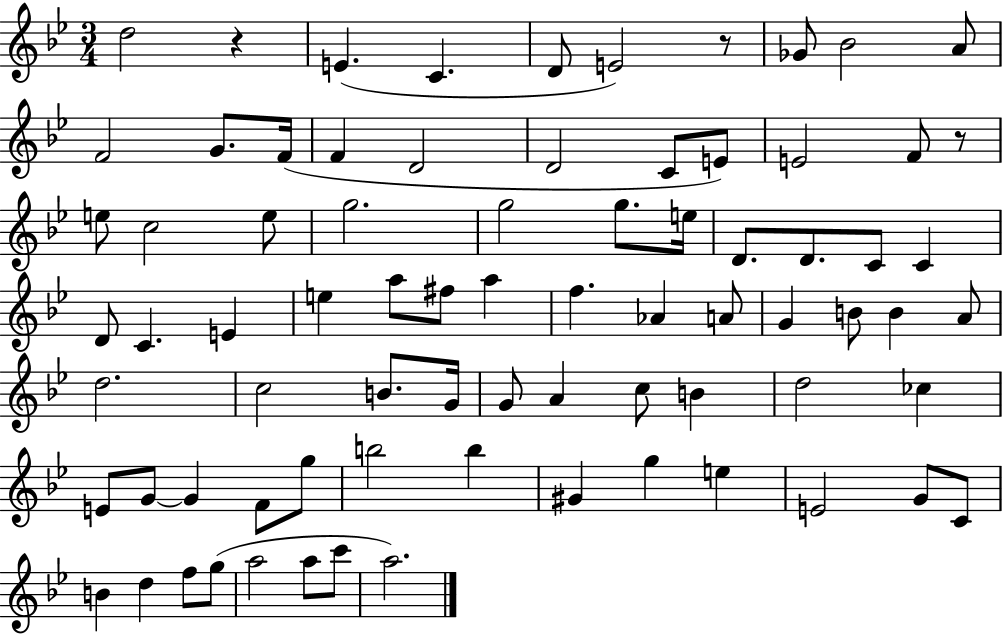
{
  \clef treble
  \numericTimeSignature
  \time 3/4
  \key bes \major
  d''2 r4 | e'4.( c'4. | d'8 e'2) r8 | ges'8 bes'2 a'8 | \break f'2 g'8. f'16( | f'4 d'2 | d'2 c'8 e'8) | e'2 f'8 r8 | \break e''8 c''2 e''8 | g''2. | g''2 g''8. e''16 | d'8. d'8. c'8 c'4 | \break d'8 c'4. e'4 | e''4 a''8 fis''8 a''4 | f''4. aes'4 a'8 | g'4 b'8 b'4 a'8 | \break d''2. | c''2 b'8. g'16 | g'8 a'4 c''8 b'4 | d''2 ces''4 | \break e'8 g'8~ g'4 f'8 g''8 | b''2 b''4 | gis'4 g''4 e''4 | e'2 g'8 c'8 | \break b'4 d''4 f''8 g''8( | a''2 a''8 c'''8 | a''2.) | \bar "|."
}